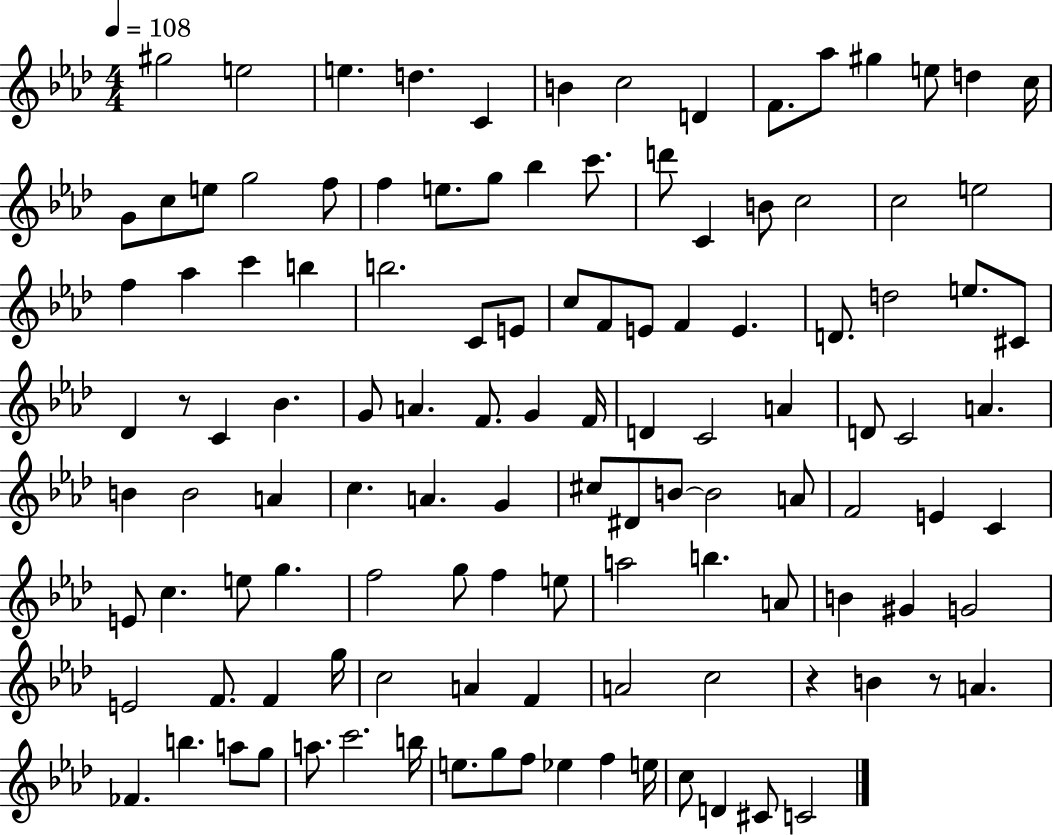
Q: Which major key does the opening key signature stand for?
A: Ab major